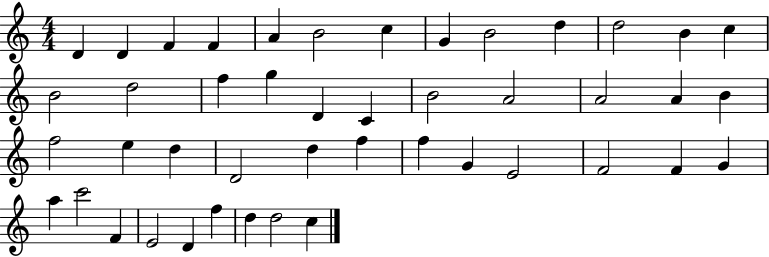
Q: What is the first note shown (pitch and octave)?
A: D4